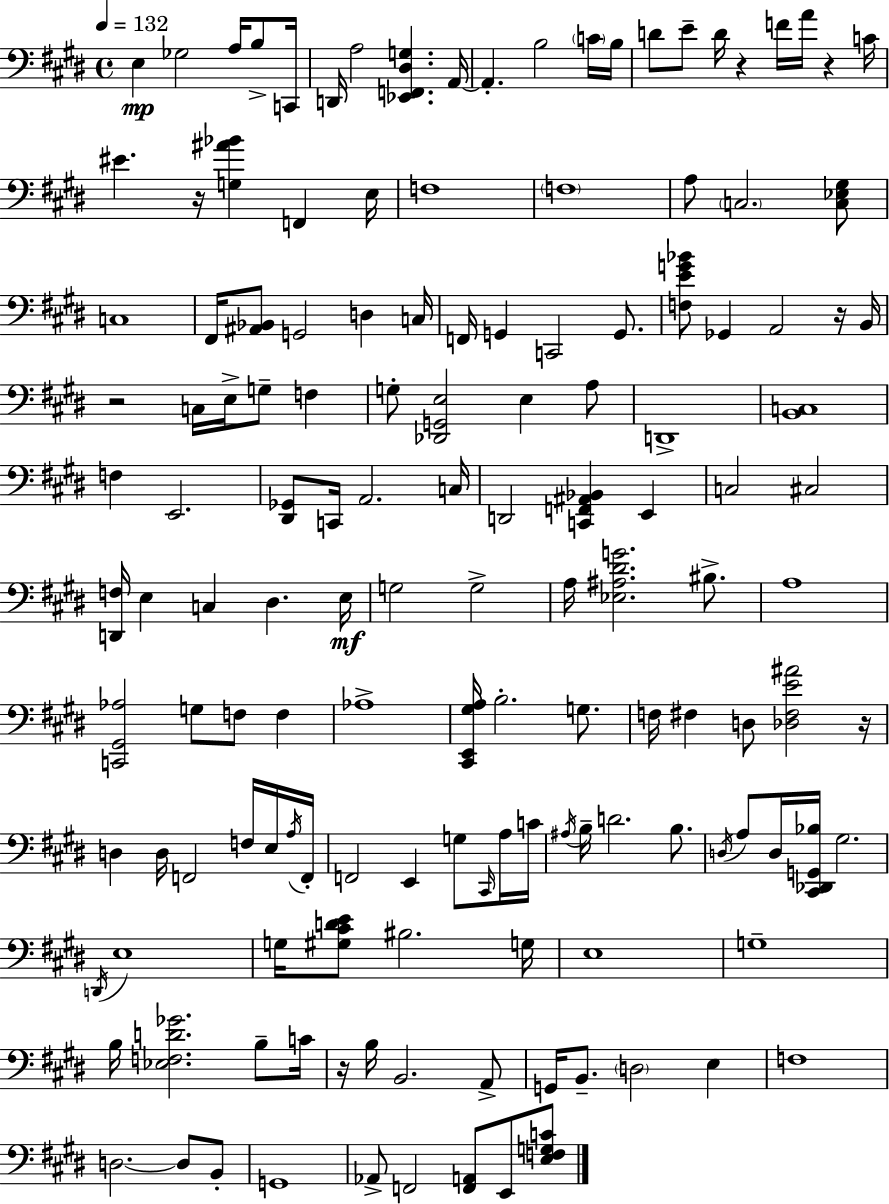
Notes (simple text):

E3/q Gb3/h A3/s B3/e C2/s D2/s A3/h [Eb2,F2,D#3,G3]/q. A2/s A2/q. B3/h C4/s B3/s D4/e E4/e D4/s R/q F4/s A4/s R/q C4/s E#4/q. R/s [G3,A#4,Bb4]/q F2/q E3/s F3/w F3/w A3/e C3/h. [C3,Eb3,G#3]/e C3/w F#2/s [A#2,Bb2]/e G2/h D3/q C3/s F2/s G2/q C2/h G2/e. [F3,E4,G4,Bb4]/e Gb2/q A2/h R/s B2/s R/h C3/s E3/s G3/e F3/q G3/e [Db2,G2,E3]/h E3/q A3/e D2/w [B2,C3]/w F3/q E2/h. [D#2,Gb2]/e C2/s A2/h. C3/s D2/h [C2,F2,A#2,Bb2]/q E2/q C3/h C#3/h [D2,F3]/s E3/q C3/q D#3/q. E3/s G3/h G3/h A3/s [Eb3,A#3,D#4,G4]/h. B#3/e. A3/w [C2,G#2,Ab3]/h G3/e F3/e F3/q Ab3/w [C#2,E2,G#3,A3]/s B3/h. G3/e. F3/s F#3/q D3/e [Db3,F#3,E4,A#4]/h R/s D3/q D3/s F2/h F3/s E3/s {A3/s} F2/s F2/h E2/q G3/e {C#2/s} A3/s C4/s {A#3/s} B3/s D4/h. B3/e. {D3/s} A3/e D3/s [C#2,Db2,G2,Bb3]/s G#3/h. {D2/s} E3/w G3/s [G#3,C#4,D4,E4]/e B#3/h. G3/s E3/w G3/w B3/s [Eb3,F3,D4,Gb4]/h. B3/e C4/s R/s B3/s B2/h. A2/e G2/s B2/e. D3/h E3/q F3/w D3/h. D3/e B2/e G2/w Ab2/e F2/h [F2,A2]/e E2/e [E3,F3,G3,C4]/e